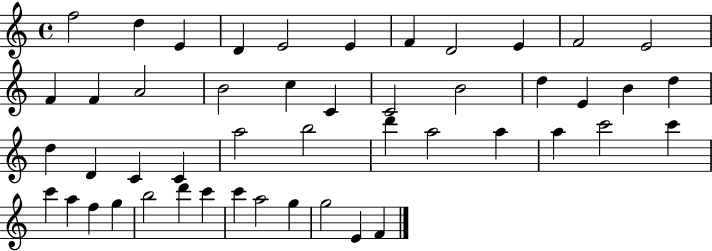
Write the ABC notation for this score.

X:1
T:
M:C
L:1/8
K:C
f4 d2 E2 | D2 E4 E2 | F2 D4 E2 | F4 E4 |
F2 F2 A4 | B4 c2 C2 | C4 B4 | d2 E2 B2 d2 |
d2 D2 C2 C2 | a4 b4 | d'2 a4 a2 | a2 c'4 c'2 |
c'2 a2 f2 g2 | b4 d'2 c'2 | c'2 a4 g2 | g4 E2 F2 |]